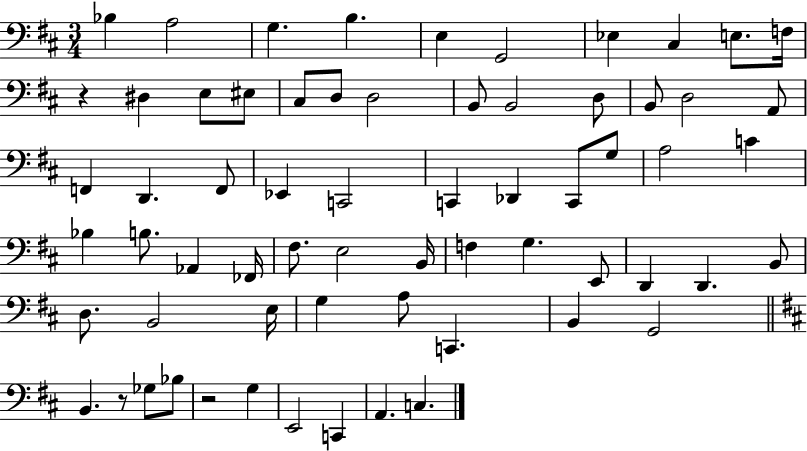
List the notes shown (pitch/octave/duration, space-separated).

Bb3/q A3/h G3/q. B3/q. E3/q G2/h Eb3/q C#3/q E3/e. F3/s R/q D#3/q E3/e E#3/e C#3/e D3/e D3/h B2/e B2/h D3/e B2/e D3/h A2/e F2/q D2/q. F2/e Eb2/q C2/h C2/q Db2/q C2/e G3/e A3/h C4/q Bb3/q B3/e. Ab2/q Fb2/s F#3/e. E3/h B2/s F3/q G3/q. E2/e D2/q D2/q. B2/e D3/e. B2/h E3/s G3/q A3/e C2/q. B2/q G2/h B2/q. R/e Gb3/e Bb3/e R/h G3/q E2/h C2/q A2/q. C3/q.